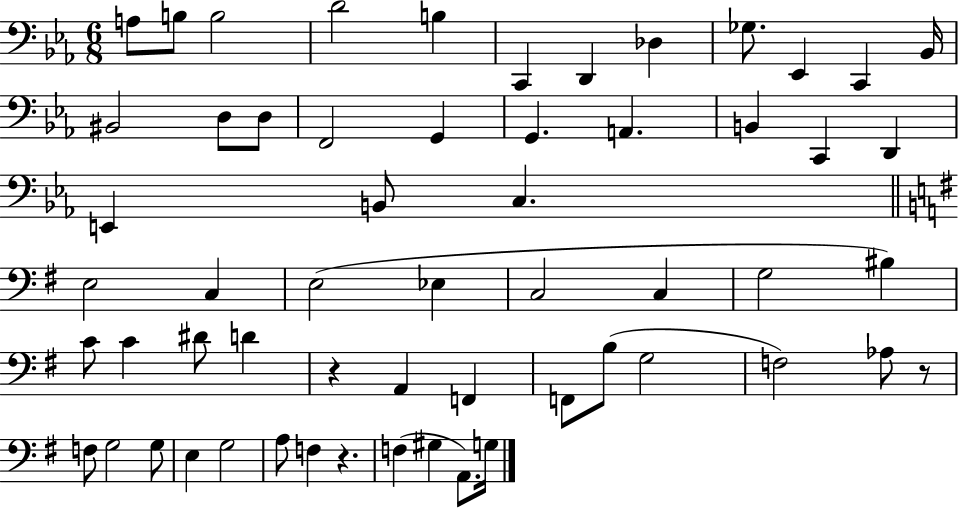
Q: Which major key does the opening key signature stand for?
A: Eb major